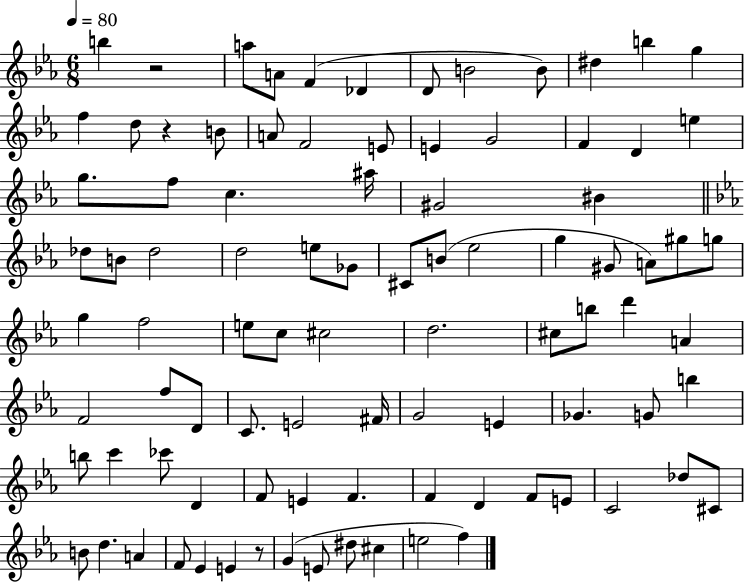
X:1
T:
M:6/8
L:1/8
Q:1/4=80
K:Eb
=b2 z4 | =a =A (F2 _D2 | D =B4 =B) | ^d2 =b2 g2 |
f2 d z2 =B | =A F4 =E | =E2 G4 | F2 D2 =e2 |
g3/2 f c3 ^a/2 | ^G4 ^B2 ||
K:Eb
_d =B _d4 | d4 =e _G | ^C (=B e4 | g2 ^G =A) ^g =g |
g2 f4 | =e c ^c4 | d6 | ^c =b d'2 =A2 |
F4 f D | C3/2 =E4 ^F/2 | G4 =E2 | _G3 =G =b2 |
=b c'2 _c' D2 | F =E2 F3 | F2 D2 F =E | C4 _d ^C |
=B d3 =A2 | F E2 =E2 z | (G2 =E ^d ^c2 | =e4 f2) |]